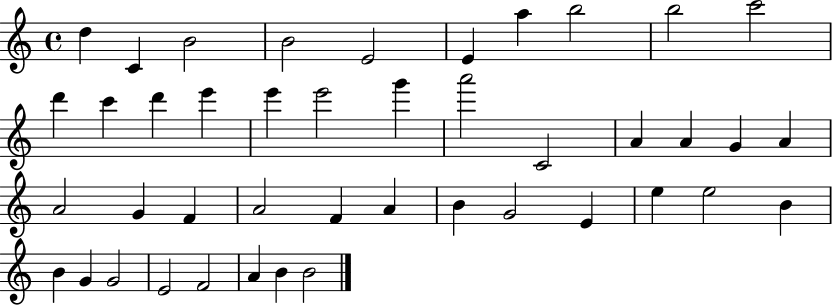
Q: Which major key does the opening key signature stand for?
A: C major